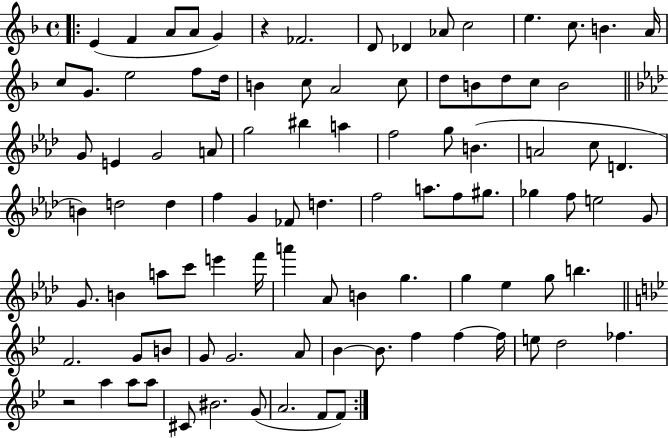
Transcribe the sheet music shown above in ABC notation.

X:1
T:
M:C
L:1/8
K:F
|: (E2 F2 A A G2) | z2 _F6 | D _D2 _A c4 | e3 c3/2 =B3 A/2 |
c G3/2 e4 f d/2 | =B2 c A4 c | d =B d c =B4 ||
K:Fm
G =E2 G4 =A | g4 ^b2 =a2 | f4 g (=B3 | =A4 c =D3 |
=B2) =d4 =d2 | f2 G2 _F =d3 | f4 =a3/2 f ^g3/2 | _g2 f =e4 =G |
G3/2 =B2 =a c' =e'2 f'/2 | =a'2 _A =B2 g3 | g2 e2 g =b3 ||
K:Bb
F6 G =B | G G6 A | B2- B3/2 f2 f2- f/2 | =e d4 _f3 |
z4 a2 a a | ^C ^B6 (G | A6 F F) :|